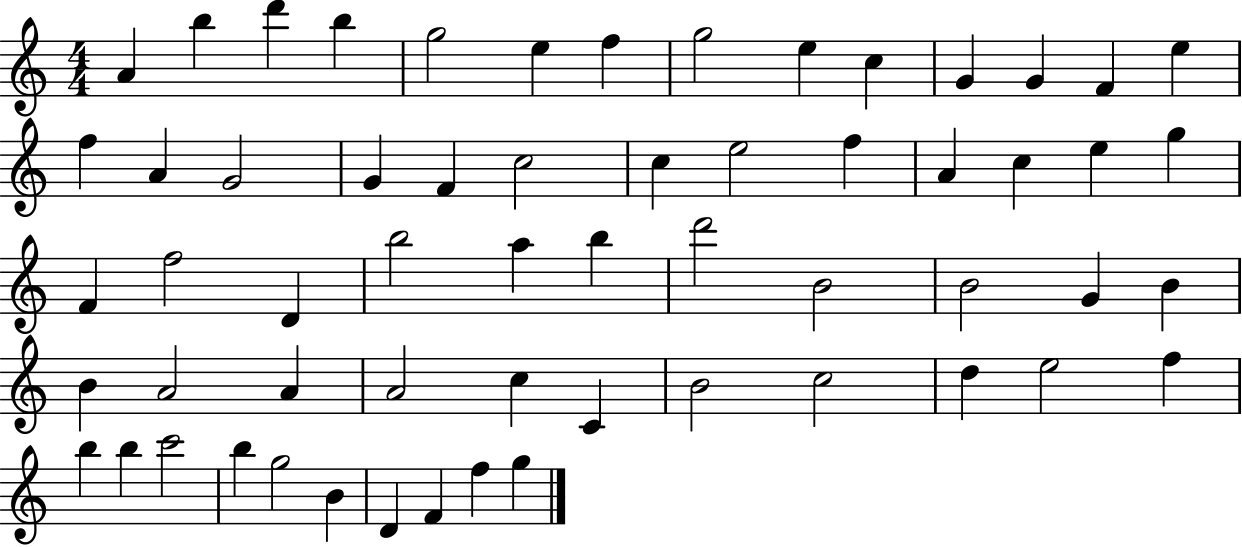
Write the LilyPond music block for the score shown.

{
  \clef treble
  \numericTimeSignature
  \time 4/4
  \key c \major
  a'4 b''4 d'''4 b''4 | g''2 e''4 f''4 | g''2 e''4 c''4 | g'4 g'4 f'4 e''4 | \break f''4 a'4 g'2 | g'4 f'4 c''2 | c''4 e''2 f''4 | a'4 c''4 e''4 g''4 | \break f'4 f''2 d'4 | b''2 a''4 b''4 | d'''2 b'2 | b'2 g'4 b'4 | \break b'4 a'2 a'4 | a'2 c''4 c'4 | b'2 c''2 | d''4 e''2 f''4 | \break b''4 b''4 c'''2 | b''4 g''2 b'4 | d'4 f'4 f''4 g''4 | \bar "|."
}